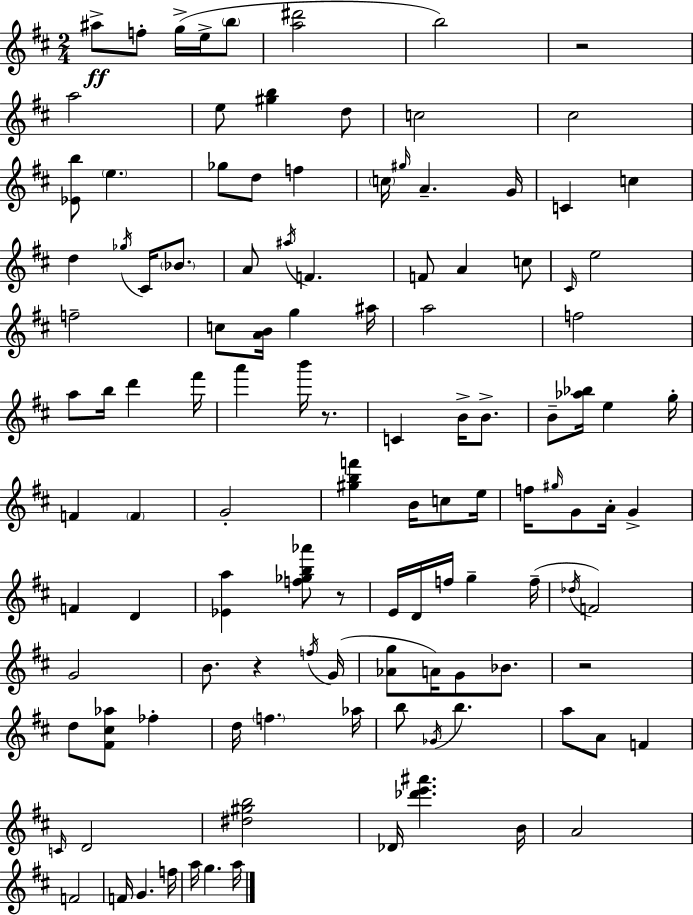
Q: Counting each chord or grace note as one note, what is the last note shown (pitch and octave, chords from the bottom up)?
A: A5